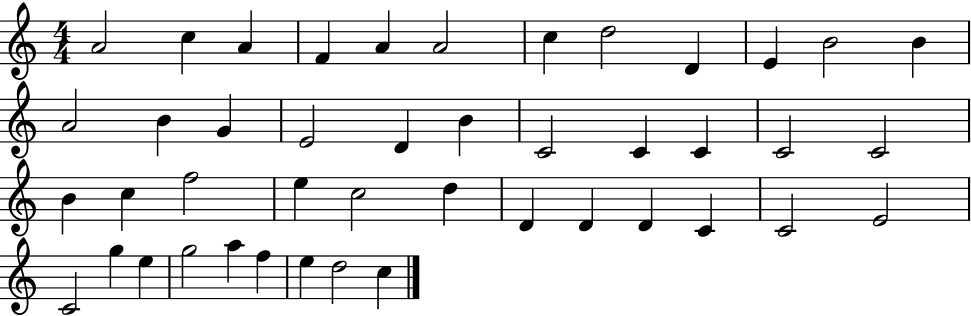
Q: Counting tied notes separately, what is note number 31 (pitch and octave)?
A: D4